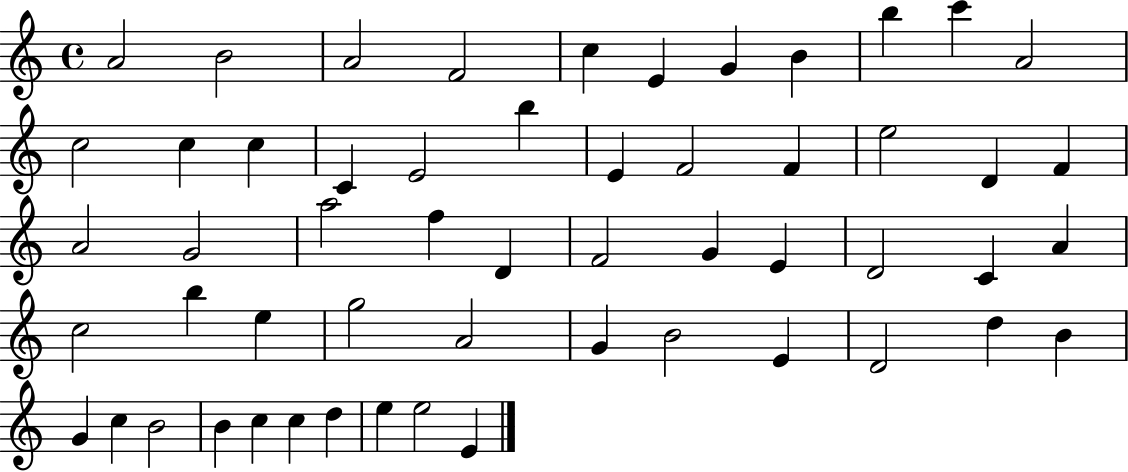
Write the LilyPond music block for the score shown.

{
  \clef treble
  \time 4/4
  \defaultTimeSignature
  \key c \major
  a'2 b'2 | a'2 f'2 | c''4 e'4 g'4 b'4 | b''4 c'''4 a'2 | \break c''2 c''4 c''4 | c'4 e'2 b''4 | e'4 f'2 f'4 | e''2 d'4 f'4 | \break a'2 g'2 | a''2 f''4 d'4 | f'2 g'4 e'4 | d'2 c'4 a'4 | \break c''2 b''4 e''4 | g''2 a'2 | g'4 b'2 e'4 | d'2 d''4 b'4 | \break g'4 c''4 b'2 | b'4 c''4 c''4 d''4 | e''4 e''2 e'4 | \bar "|."
}